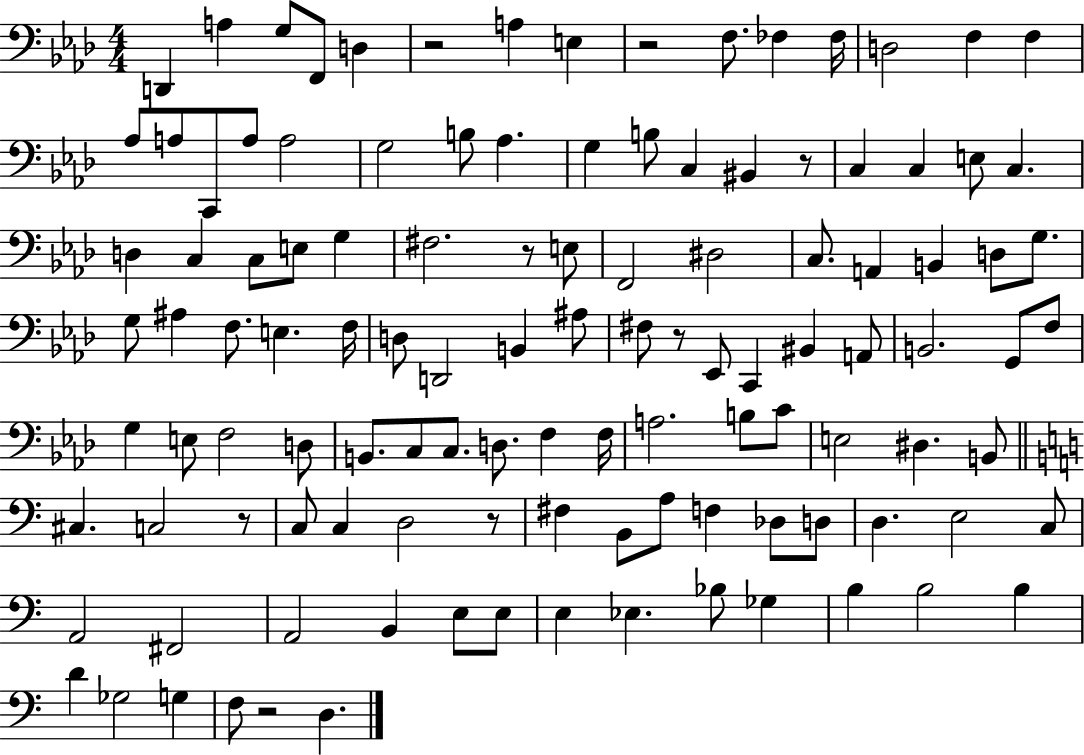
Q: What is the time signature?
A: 4/4